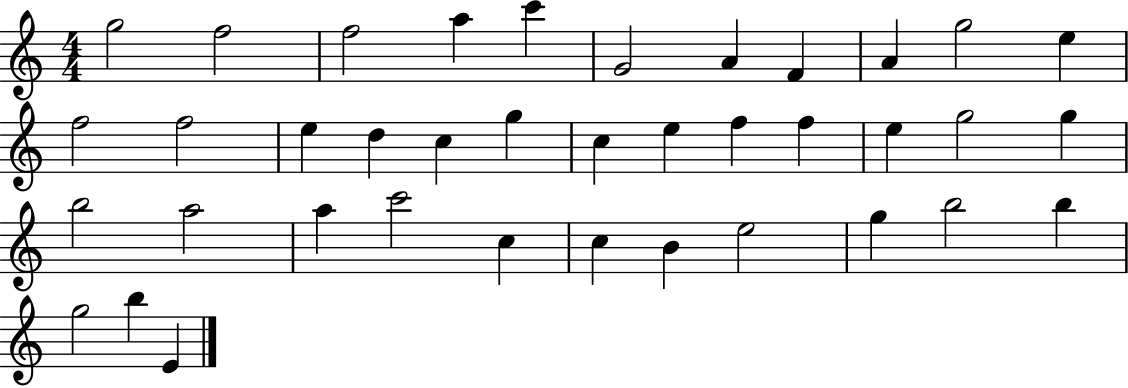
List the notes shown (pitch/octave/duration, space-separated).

G5/h F5/h F5/h A5/q C6/q G4/h A4/q F4/q A4/q G5/h E5/q F5/h F5/h E5/q D5/q C5/q G5/q C5/q E5/q F5/q F5/q E5/q G5/h G5/q B5/h A5/h A5/q C6/h C5/q C5/q B4/q E5/h G5/q B5/h B5/q G5/h B5/q E4/q